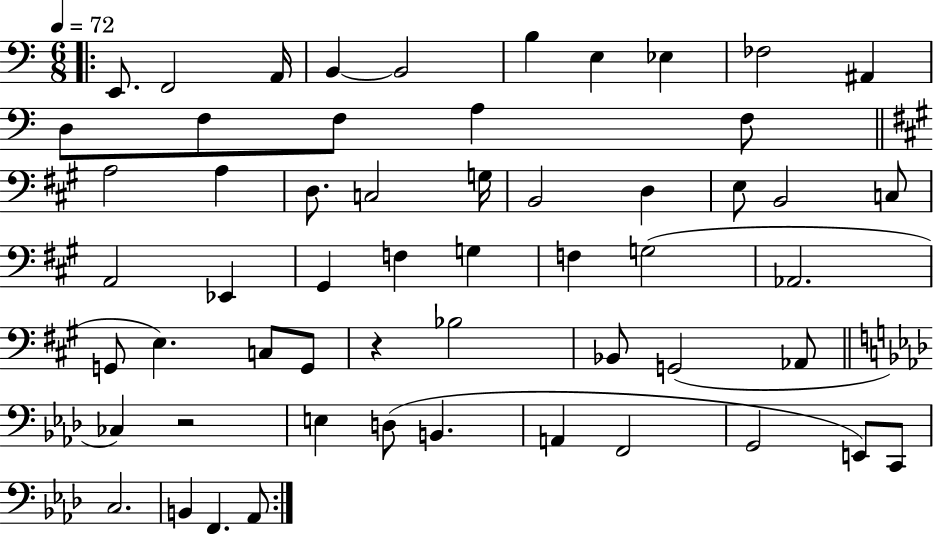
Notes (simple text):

E2/e. F2/h A2/s B2/q B2/h B3/q E3/q Eb3/q Fb3/h A#2/q D3/e F3/e F3/e A3/q F3/e A3/h A3/q D3/e. C3/h G3/s B2/h D3/q E3/e B2/h C3/e A2/h Eb2/q G#2/q F3/q G3/q F3/q G3/h Ab2/h. G2/e E3/q. C3/e G2/e R/q Bb3/h Bb2/e G2/h Ab2/e Cb3/q R/h E3/q D3/e B2/q. A2/q F2/h G2/h E2/e C2/e C3/h. B2/q F2/q. Ab2/e